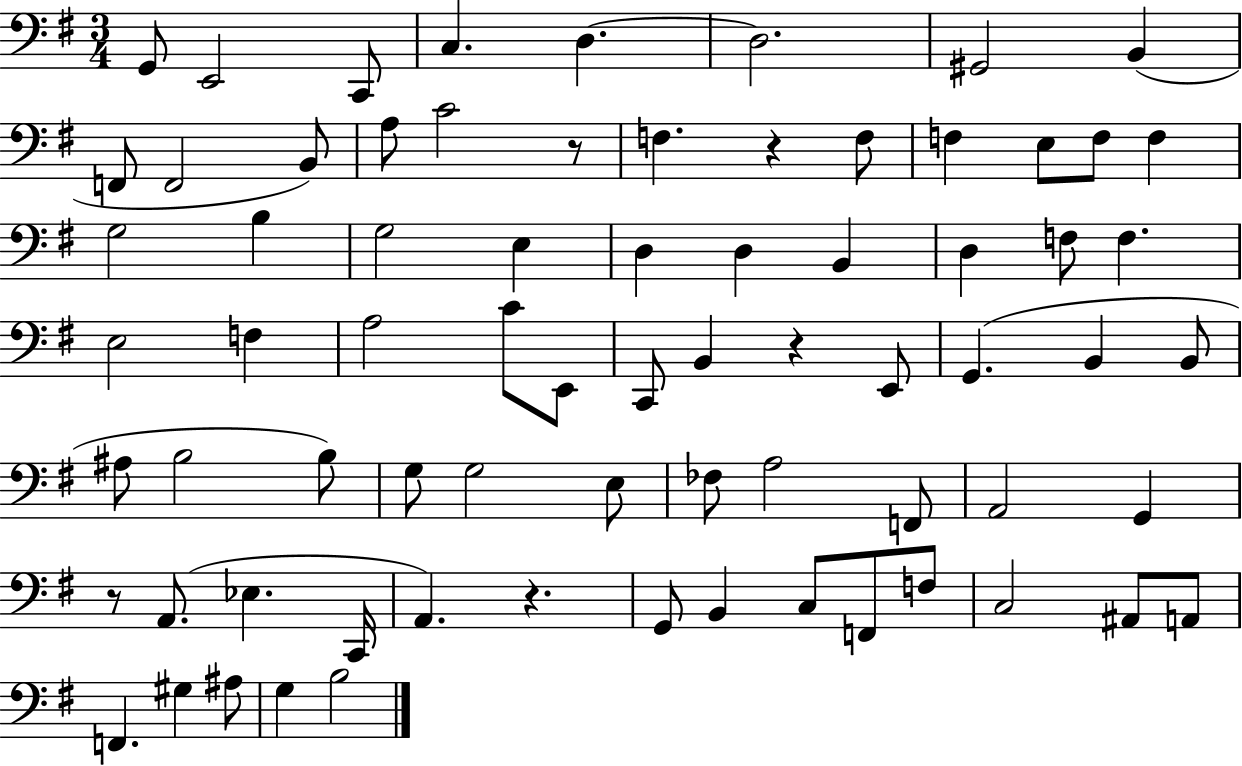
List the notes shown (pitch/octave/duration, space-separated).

G2/e E2/h C2/e C3/q. D3/q. D3/h. G#2/h B2/q F2/e F2/h B2/e A3/e C4/h R/e F3/q. R/q F3/e F3/q E3/e F3/e F3/q G3/h B3/q G3/h E3/q D3/q D3/q B2/q D3/q F3/e F3/q. E3/h F3/q A3/h C4/e E2/e C2/e B2/q R/q E2/e G2/q. B2/q B2/e A#3/e B3/h B3/e G3/e G3/h E3/e Fb3/e A3/h F2/e A2/h G2/q R/e A2/e. Eb3/q. C2/s A2/q. R/q. G2/e B2/q C3/e F2/e F3/e C3/h A#2/e A2/e F2/q. G#3/q A#3/e G3/q B3/h